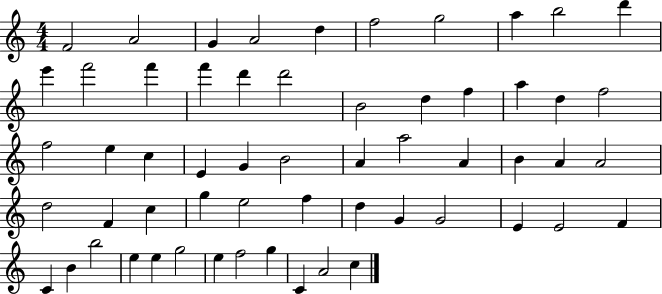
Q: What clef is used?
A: treble